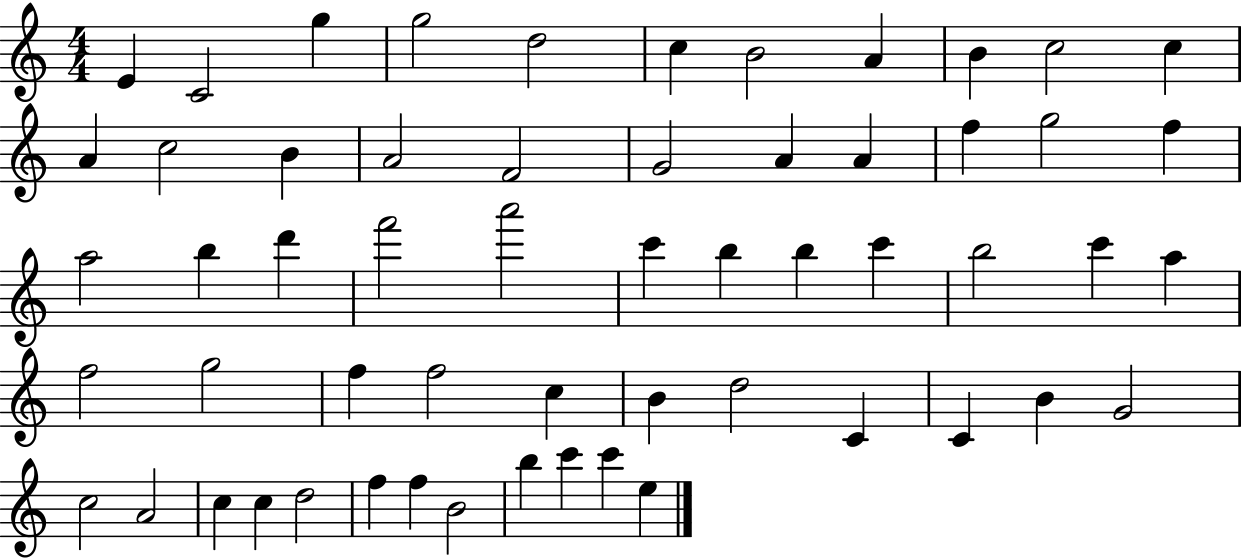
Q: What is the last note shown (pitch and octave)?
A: E5